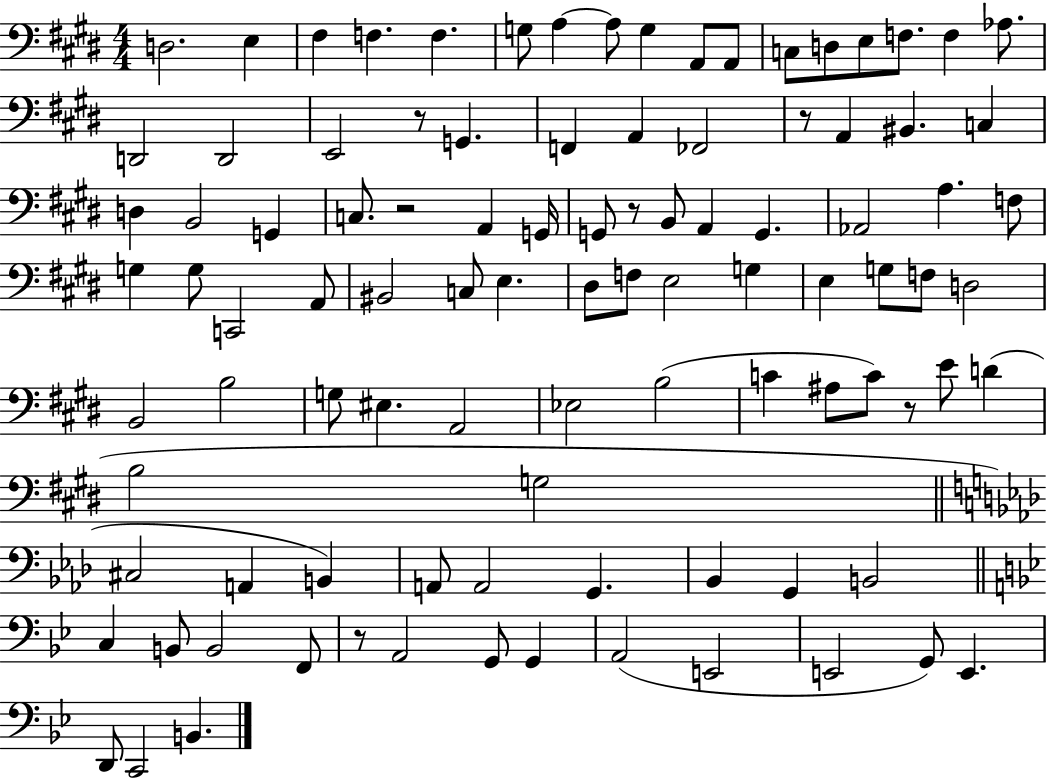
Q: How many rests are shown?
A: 6